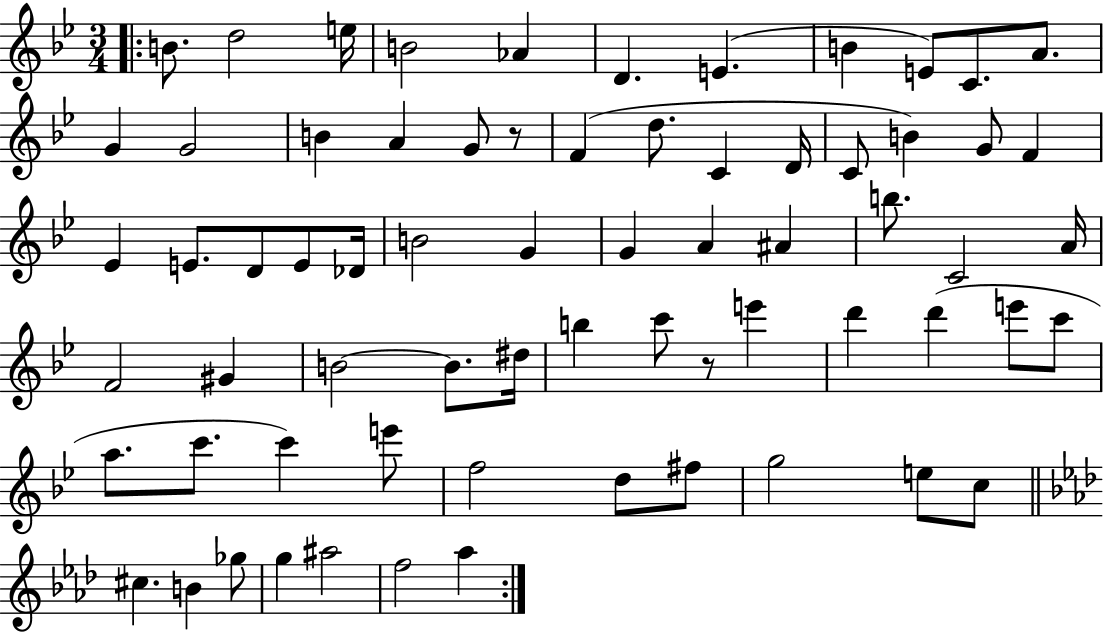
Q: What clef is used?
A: treble